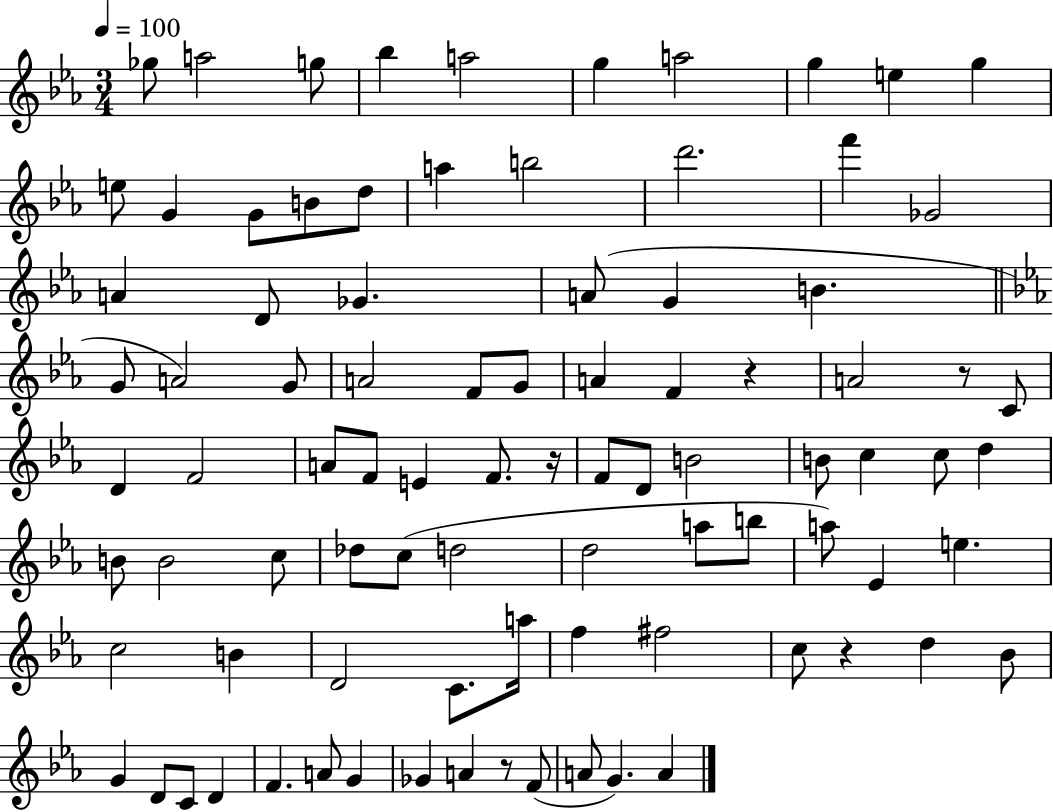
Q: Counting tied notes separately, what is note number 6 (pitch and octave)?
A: G5